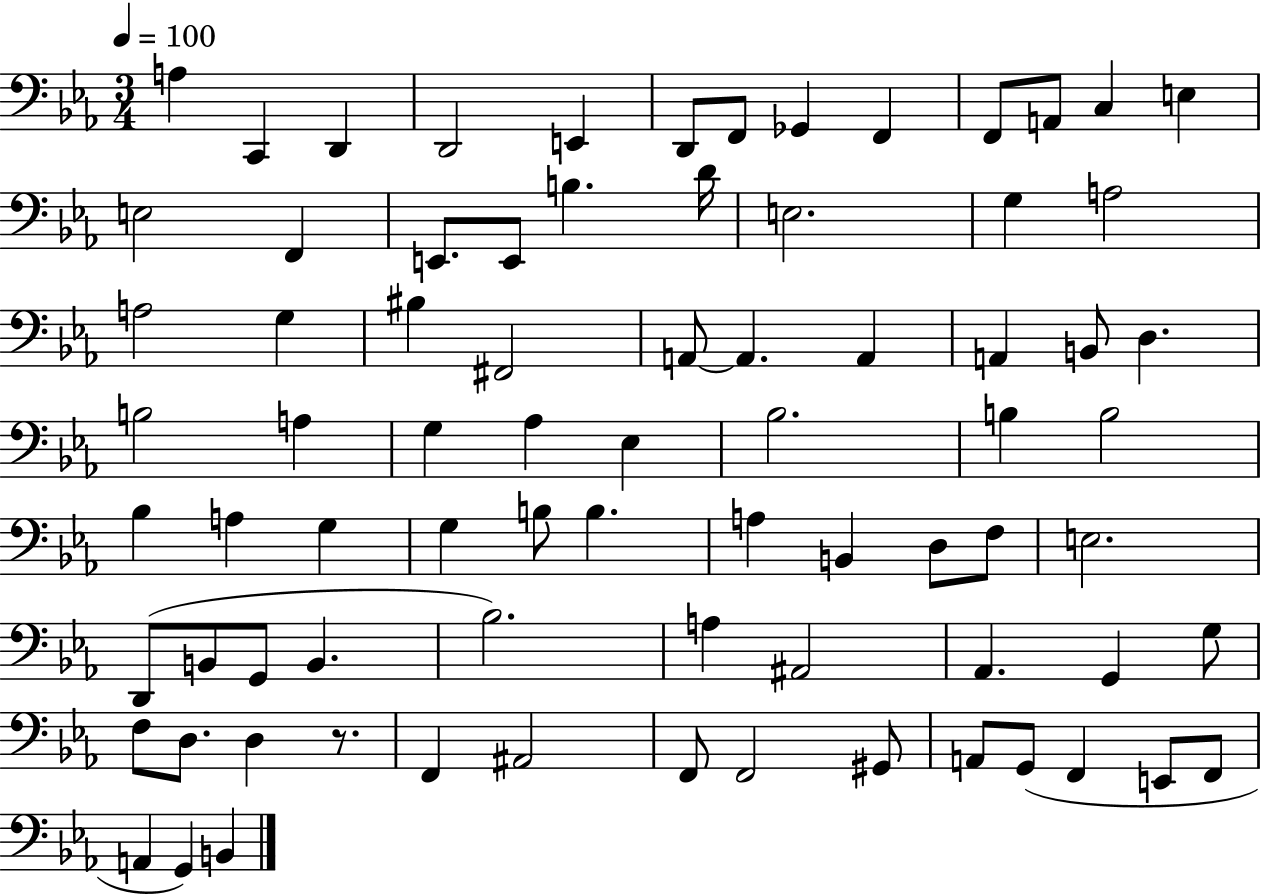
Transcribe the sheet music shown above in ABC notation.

X:1
T:
M:3/4
L:1/8
Q:1/4=100
K:Eb clef=bass
=A,2 C,,2 D,,2 | D,,4 =E,,2 | D,, F,, _G,,2 F,,2 | F,, =A,, C,2 =E,2 |
=E,4 F,,2 | =E,,3/2 =E,, =B,3 D/2 | =E,6 | G,2 =A,4 |
=A,4 G,2 | ^B,2 ^F,,4 | =A,,- =A,,3 =A,,2 | =A,,2 =B,, D,3 |
=B,4 =A,2 | G,2 A,2 E,2 | B,6 | =B,2 =B,4 |
B,2 =A,2 G,2 | G,2 =B, =B,3 | =A,2 =B,,2 D, F, | =E,6 |
(D,, =B,, G,, =B,,3 | B,6) | =A,2 ^A,,4 | A,,3 G,,2 G, |
F, D,3/2 D,2 z3/2 | F,,2 ^A,,4 | F,, F,,4 ^G,, | =A,, (G,, F,,2 =E,, F,, |
=A,,2 G,,2) =B,,2 |]